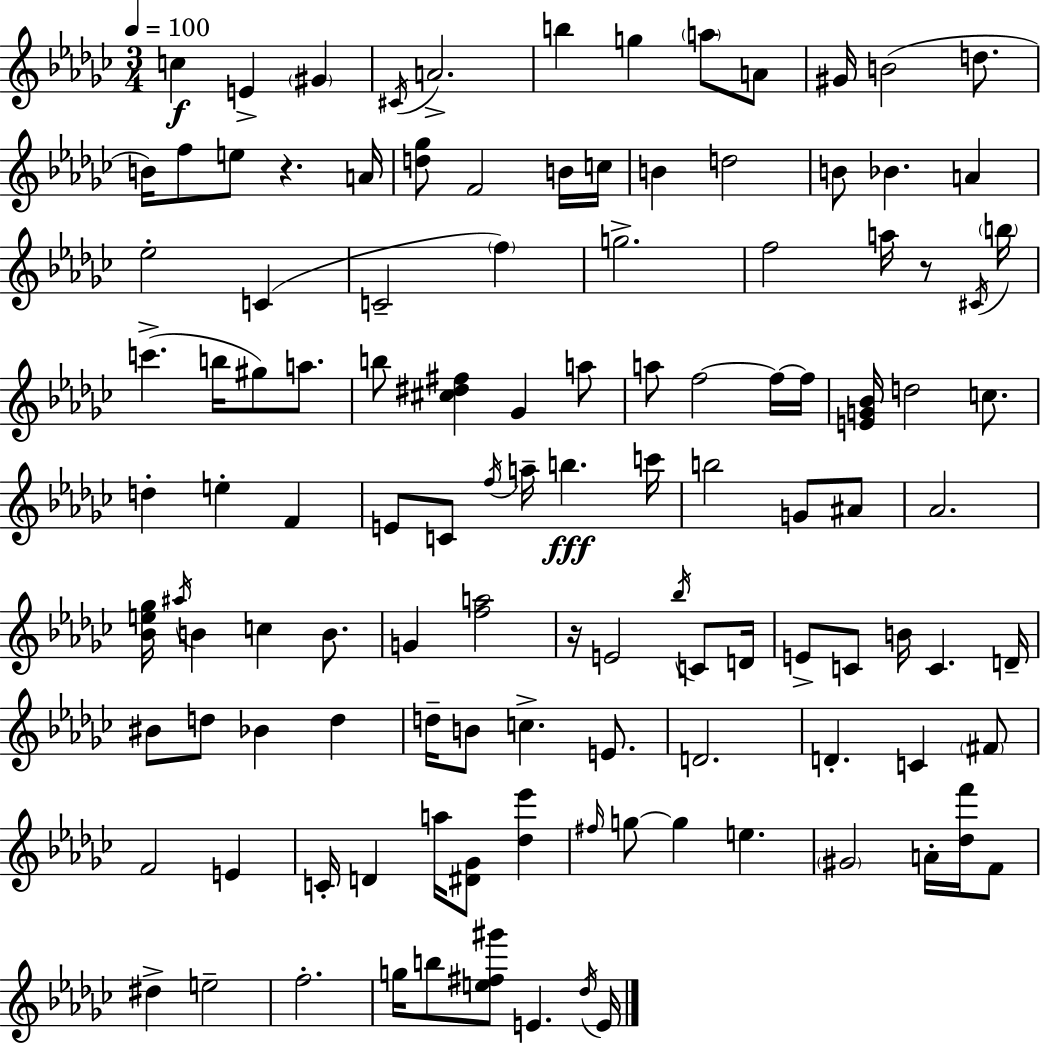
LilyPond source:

{
  \clef treble
  \numericTimeSignature
  \time 3/4
  \key ees \minor
  \tempo 4 = 100
  c''4\f e'4-> \parenthesize gis'4 | \acciaccatura { cis'16 } a'2.-> | b''4 g''4 \parenthesize a''8 a'8 | gis'16 b'2( d''8. | \break b'16) f''8 e''8 r4. a'16 | <d'' ges''>8 f'2 b'16 c''16 | b'4 d''2 | b'8 bes'4. a'4 | \break ees''2-. c'4( | c'2-- \parenthesize f''4) | g''2.-> | f''2 a''16 r8 \acciaccatura { cis'16 } \parenthesize b''16 | \break c'''4.->( b''16 gis''8) a''8. | b''8 <cis'' dis'' fis''>4 ges'4 a''8 | a''8 f''2~ f''16~ f''16 | <e' g' bes'>16 d''2 c''8. | \break d''4-. e''4-. f'4 | e'8 c'8 \acciaccatura { f''16 } a''16-- b''4.\fff c'''16 | b''2 g'8 ais'8 | aes'2. | \break <bes' e'' ges''>16 \acciaccatura { ais''16 } b'4 c''4 b'8. | g'4 <f'' a''>2 | r16 e'2 \acciaccatura { bes''16 } c'8 d'16 | e'8-> c'8 b'16 c'4. d'16-- | \break bis'8 d''8 bes'4 d''4 | d''16-- b'8 c''4.-> e'8. | d'2. | d'4.-. c'4 \parenthesize fis'8 | \break f'2 e'4 | c'16-. d'4 a''16 <dis' ges'>8 <des'' ees'''>4 | \grace { fis''16 } g''8~ g''4 e''4. | \parenthesize gis'2 a'16-. <des'' f'''>16 f'8 | \break dis''4-> e''2-- | f''2.-. | g''16 b''8 <e'' fis'' gis'''>8 e'4. \acciaccatura { des''16 } e'16 | \bar "|."
}